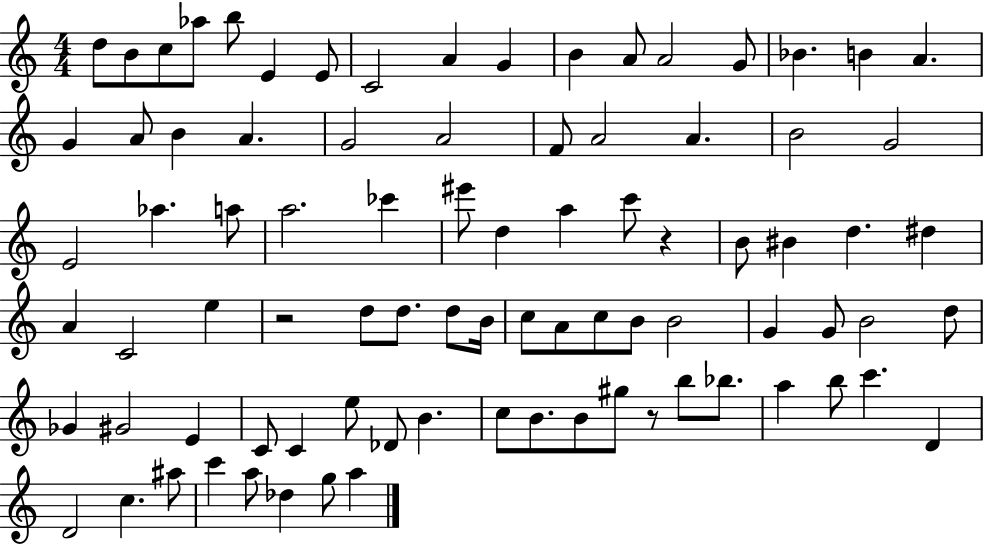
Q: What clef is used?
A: treble